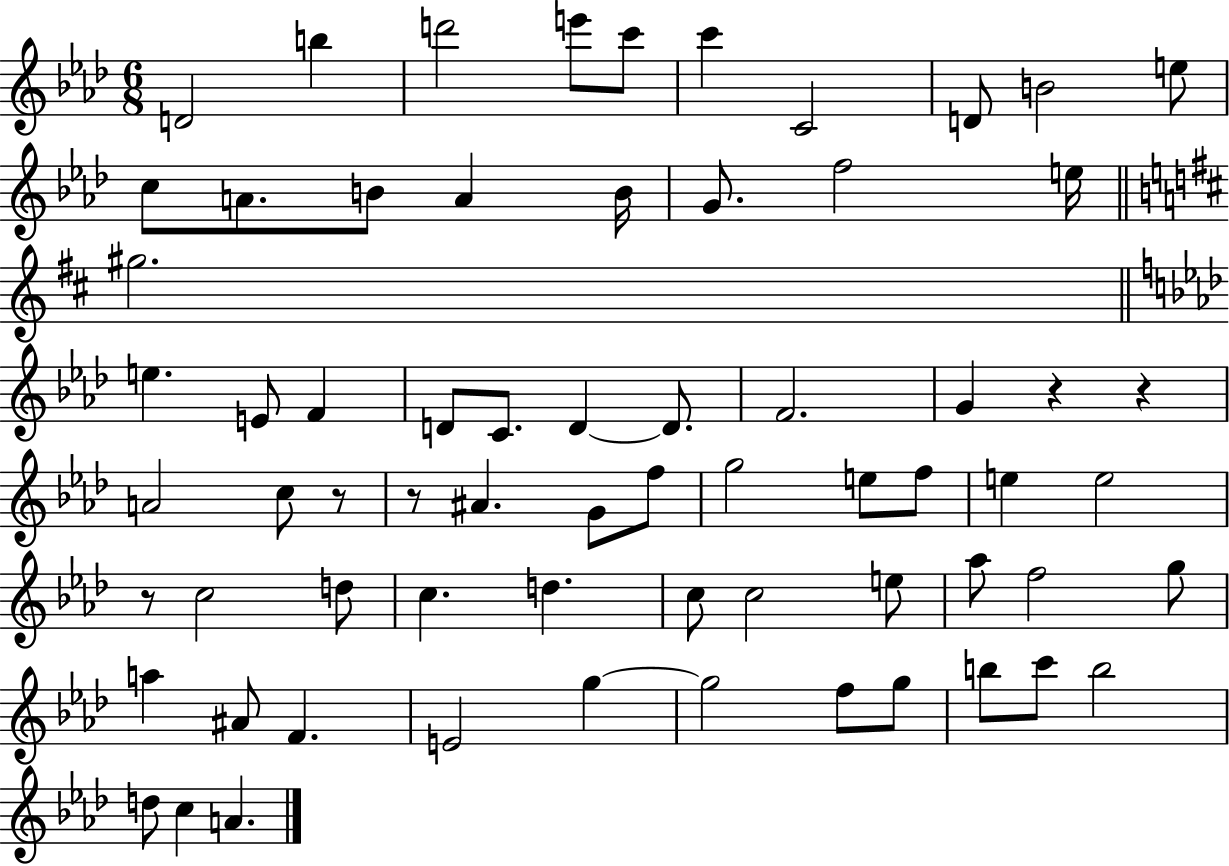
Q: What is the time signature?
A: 6/8